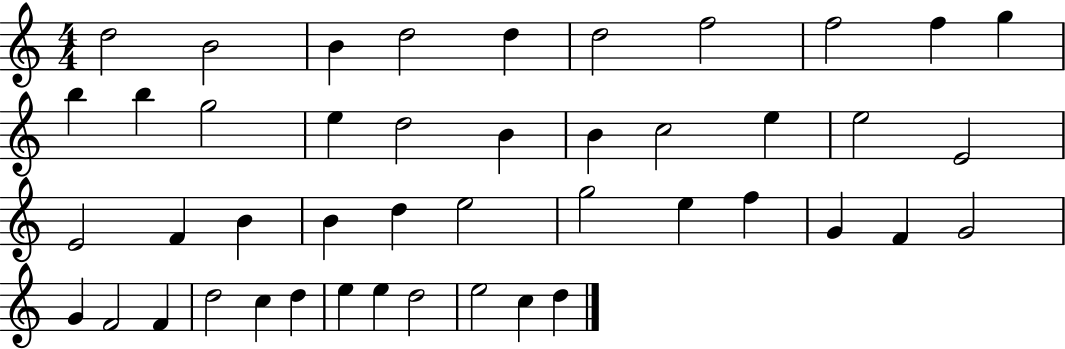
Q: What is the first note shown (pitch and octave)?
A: D5